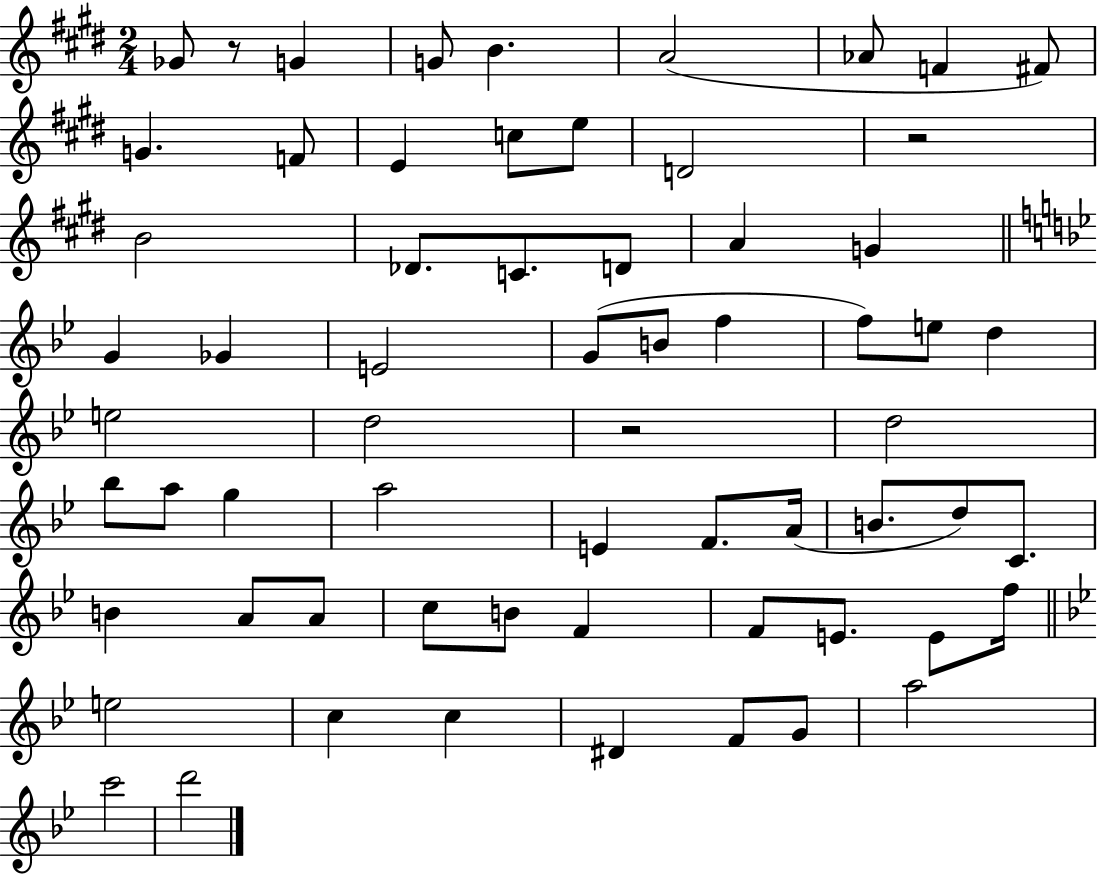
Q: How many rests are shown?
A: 3